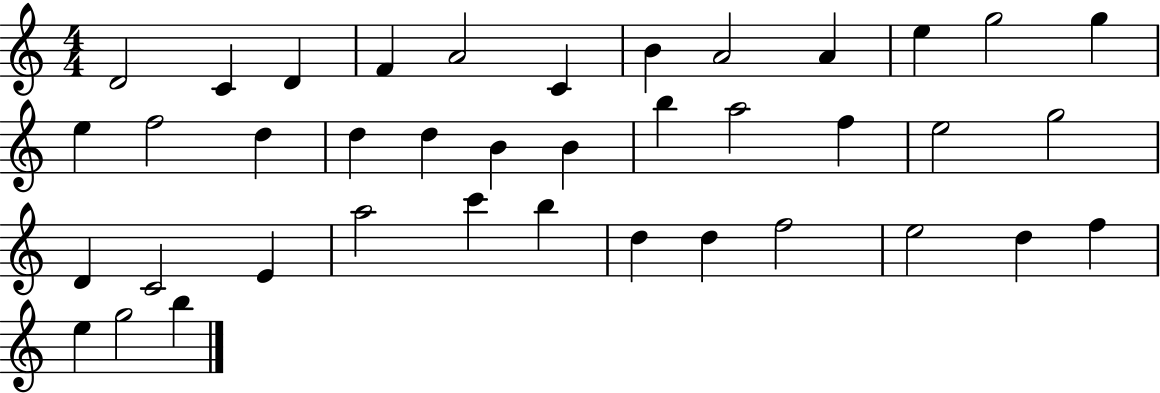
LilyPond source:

{
  \clef treble
  \numericTimeSignature
  \time 4/4
  \key c \major
  d'2 c'4 d'4 | f'4 a'2 c'4 | b'4 a'2 a'4 | e''4 g''2 g''4 | \break e''4 f''2 d''4 | d''4 d''4 b'4 b'4 | b''4 a''2 f''4 | e''2 g''2 | \break d'4 c'2 e'4 | a''2 c'''4 b''4 | d''4 d''4 f''2 | e''2 d''4 f''4 | \break e''4 g''2 b''4 | \bar "|."
}